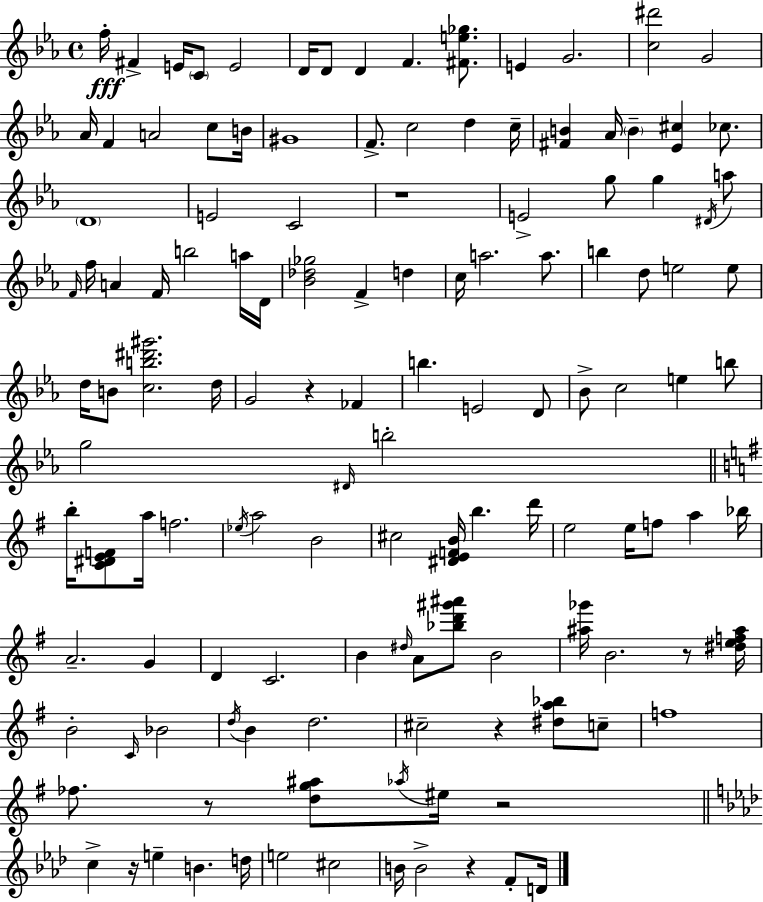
{
  \clef treble
  \time 4/4
  \defaultTimeSignature
  \key c \minor
  f''16-.\fff fis'4-> e'16 \parenthesize c'8 e'2 | d'16 d'8 d'4 f'4. <fis' e'' ges''>8. | e'4 g'2. | <c'' dis'''>2 g'2 | \break aes'16 f'4 a'2 c''8 b'16 | gis'1 | f'8.-> c''2 d''4 c''16-- | <fis' b'>4 aes'16 \parenthesize b'4-- <ees' cis''>4 ces''8. | \break \parenthesize d'1 | e'2 c'2 | r1 | e'2-> g''8 g''4 \acciaccatura { dis'16 } a''8 | \break \grace { f'16 } f''16 a'4 f'16 b''2 a''16 d'16 | <bes' des'' ges''>2 f'4-> d''4 | c''16 a''2. a''8. | b''4 d''8 e''2 e''8 | \break d''16 b'8 <c'' b'' dis''' gis'''>2. d''16 | g'2 r4 fes'4 | b''4. e'2 d'8 | bes'8-> c''2 e''4 b''8 | \break g''2 \grace { dis'16 } b''2-. | \bar "||" \break \key g \major b''16-. <c' dis' e' f'>8 a''16 f''2. | \acciaccatura { ees''16 } a''2 b'2 | cis''2 <dis' e' f' b'>16 b''4. d'''16 | e''2 e''16 f''8 a''4 bes''16 | \break a'2.-- g'4 | d'4 c'2. | b'4 \grace { dis''16 } a'8 <bes'' d''' gis''' ais'''>8 b'2 | <ais'' ges'''>16 b'2. r8 <dis'' e'' f'' ais''>16 | \break b'2-. \grace { c'16 } bes'2 | \acciaccatura { d''16 } b'4 d''2. | cis''2-- r4 <dis'' a'' bes''>8 c''8-- | f''1 | \break fes''8. r8 <d'' g'' ais''>8 \acciaccatura { aes''16 } eis''16 r2 | \bar "||" \break \key aes \major c''4-> r16 e''4-- b'4. d''16 | e''2 cis''2 | b'16 b'2-> r4 f'8-. d'16 | \bar "|."
}